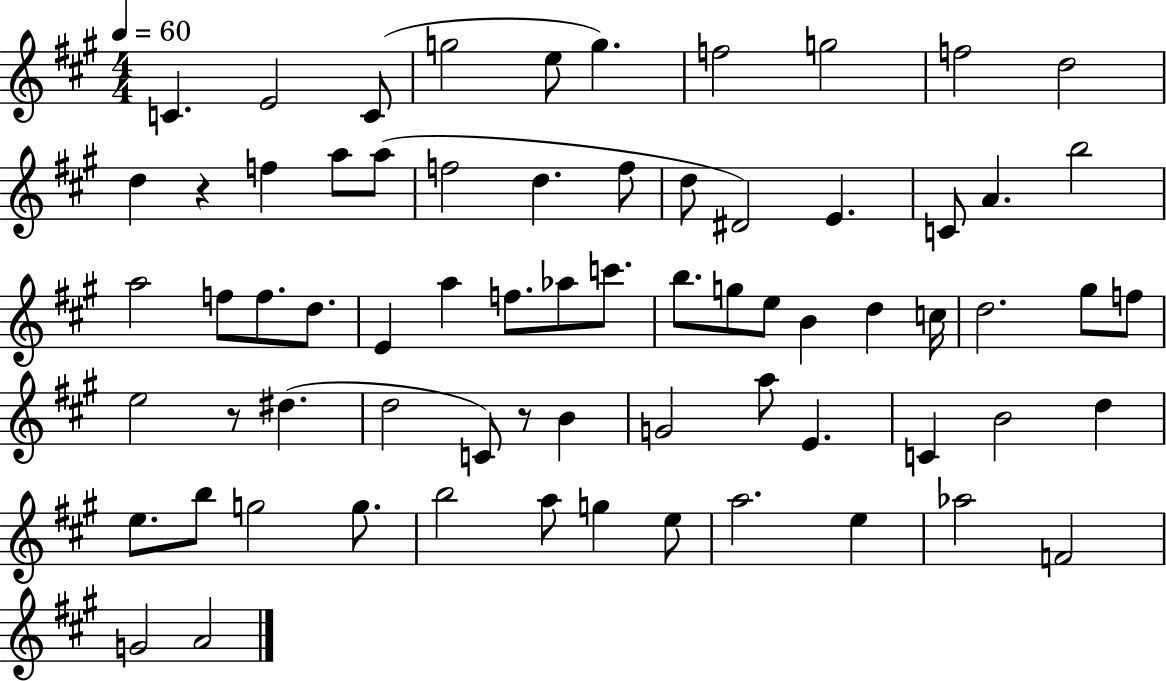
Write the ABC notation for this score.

X:1
T:
M:4/4
L:1/8
Q:1/4=60
K:A
=C3 E4 (=C | =g4 e =g3) | =f4 =g4 | =f4 d4 |
d2 z2 =f2 a (a | =f4 d3 =f | d ^D4) E3 | =C A3 b4 |
a4 =f =f3/2 d3/2 | E2 a2 =f3/2 _a =c'3/2 | b3/2 =g e B2 d2 =c/2 | d6 g =f |
e4 z (^d3 | d4 =C) z B2 | =G4 a E3 | =C2 B4 d2 |
e3/2 b =g4 =g3/2 | b4 a =g2 e | a6 e2 | _a4 =F4 |
=G4 A4 |]